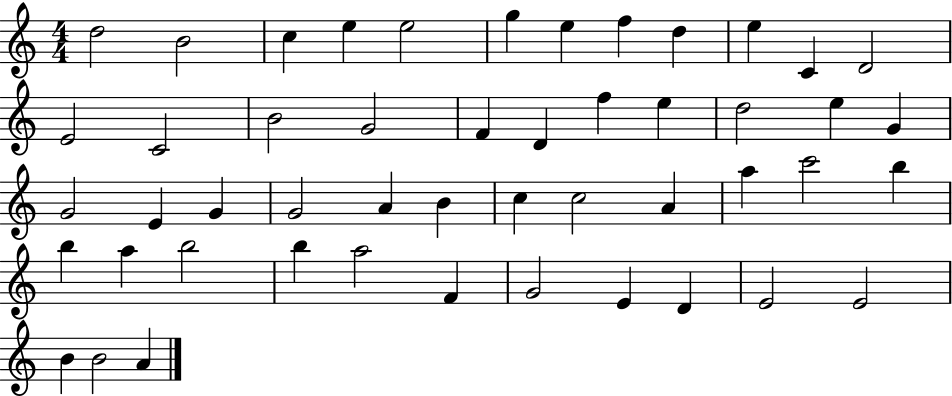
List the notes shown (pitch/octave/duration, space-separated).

D5/h B4/h C5/q E5/q E5/h G5/q E5/q F5/q D5/q E5/q C4/q D4/h E4/h C4/h B4/h G4/h F4/q D4/q F5/q E5/q D5/h E5/q G4/q G4/h E4/q G4/q G4/h A4/q B4/q C5/q C5/h A4/q A5/q C6/h B5/q B5/q A5/q B5/h B5/q A5/h F4/q G4/h E4/q D4/q E4/h E4/h B4/q B4/h A4/q